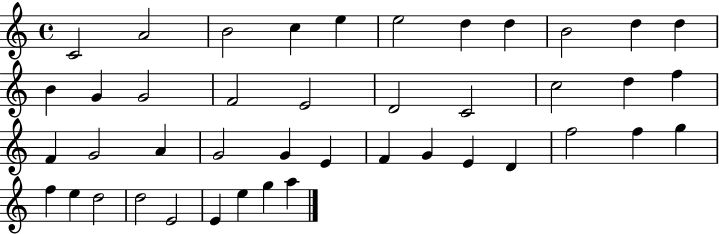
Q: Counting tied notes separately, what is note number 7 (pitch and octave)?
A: D5